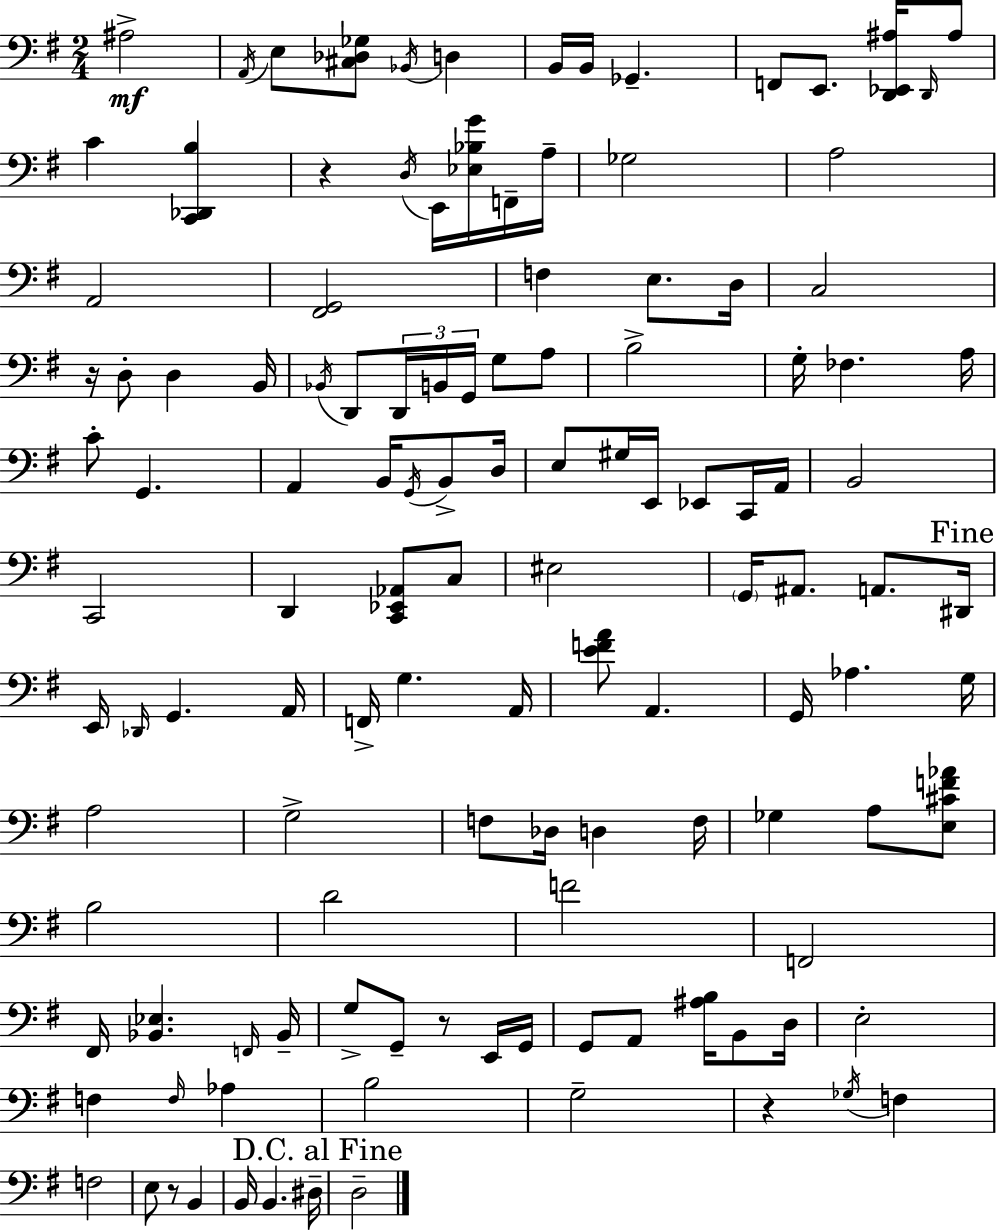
X:1
T:
M:2/4
L:1/8
K:Em clef=bass
!mf!!accent!^A,4 | {/A,,/2} E, [^C,_D,_G,] {/_B,,/2} =D,2 | B,,/2 B,,/2 !tenuto!_G,,3 | =F,, E,,3/2 [D,,_E,,^A,]/2 {D,,/2} ^A, |
C2 [C,,_D,,B,]2 | z2 {/D,/2} E,,/2 [_E,_B,G]/2 !tenuto!=F,,/2 !tenuto!A,/2 | _G,4 | A,4 |
A,,4 | [F,,G,,]4 | =F,2 E,3/2 D,/2 | C,4 |
z/2 .D, D,2 B,,/2 | {/_B,,/2} D,, (3D,,/2 =B,,/2 G,,/2 G, A, | !accent!B,4 | .G,/2 _F,3 A,/2 |
.C G,,3 | A,,2 B,,/2 {/G,,/2} !accent!B,, D,/2 | E, ^G,/2 E,,/2 _E,, C,,/2 A,,/2 | B,,4 |
C,,4 | D,,2 [C,,_E,,_A,,] C, | ^E,4 | G,,/2 ^A,,3/2 =A,,3/2 ^D,,/2 "^Fine"|
E,,/2 {_D,,/2} G,,3 A,,/2 | !accent!=F,,/2 G,3 A,,/2 | [E=FA] A,,3 | G,,/2 _A,3 G,/2 |
A,4 | !accent!G,4 | =F, _D,/2 =D,2 =F,/2 | _G,2 A, [E,^C=F_A] |
B,4 | D4 | =F4 | =F,,4 |
F,,/2 [_B,,_E,]3 {=F,,/2} !tenuto!_B,,/2 | !accent!G, !tenuto!G,, z E,,/2 G,,/2 | G,, A,, [^A,B,]/2 B,, D,/2 | .E,4 |
=F,2 {=F,/2} _A,2 | B,4 | !tenuto!G,4 | z2 {/_G,/2} =F,2 |
=F,4 | E, z B,,2 | B,,/2 B,,3 !tenuto!^D,/2 | !tenuto!D,4 "^D.C. al Fine"|]